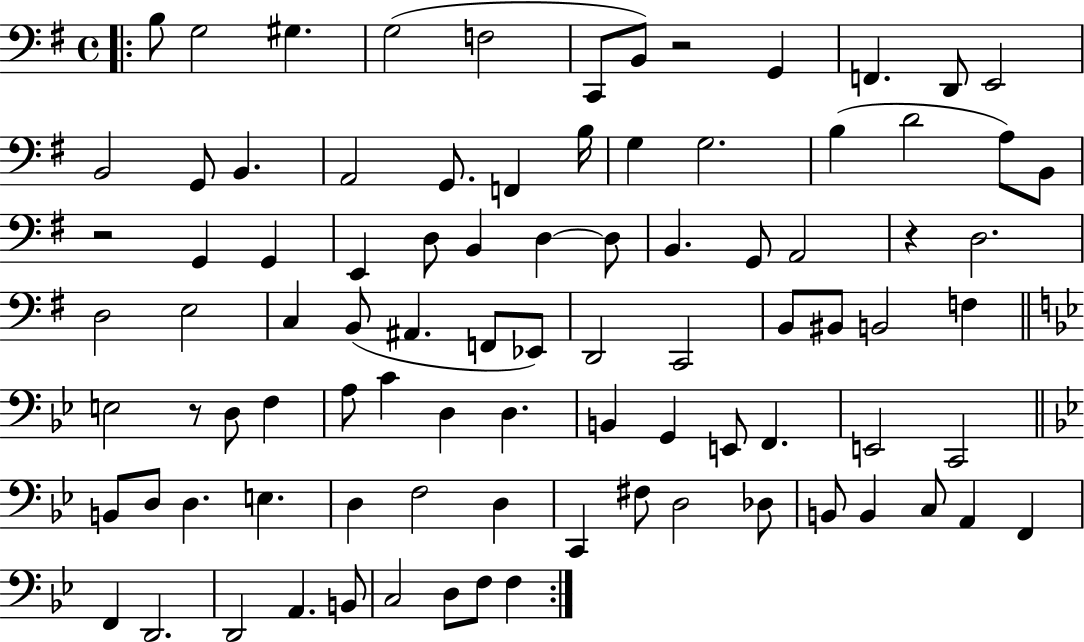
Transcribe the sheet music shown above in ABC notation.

X:1
T:
M:C
L:1/8
K:G clef=bass
|: B, G,4 ^G,3 | (G,4 =F,4 | C,, B,,) z4 G,,2 | =F,,3 D,, E,,4 |
B,,4 G,, B,,3 | A,,4 G,,3/2 =F,,2 B,/2 | G,2 G,6 | (B,2 D4 A,) B,, |
z4 G,,2 G,,2 | E,,2 D, B,,2 D,2- D, | B,,3 G,, A,,4 | z2 D,6 |
D,4 E,4 | C,2 (B,, ^A,,3 =F,, _E,,) | D,,4 C,,4 | B,, ^B,, =B,,4 =F,2 ||
K:Bb clef=bass
=E,4 z D, F,2 | A, C2 D,2 D,3 | =B,,2 G,,2 =E,, F,,3 | =E,,4 C,,4 ||
K:Bb clef=bass
=B,, D, D,3 =E,3 | D,2 F,4 D,2 | C,,2 ^F, D,4 _D, | =B,, =B,,2 C, A,,2 F,,2 |
F,,2 D,,6 | D,,4 A,,3 =B,, | C,4 D, F, F,2 :|